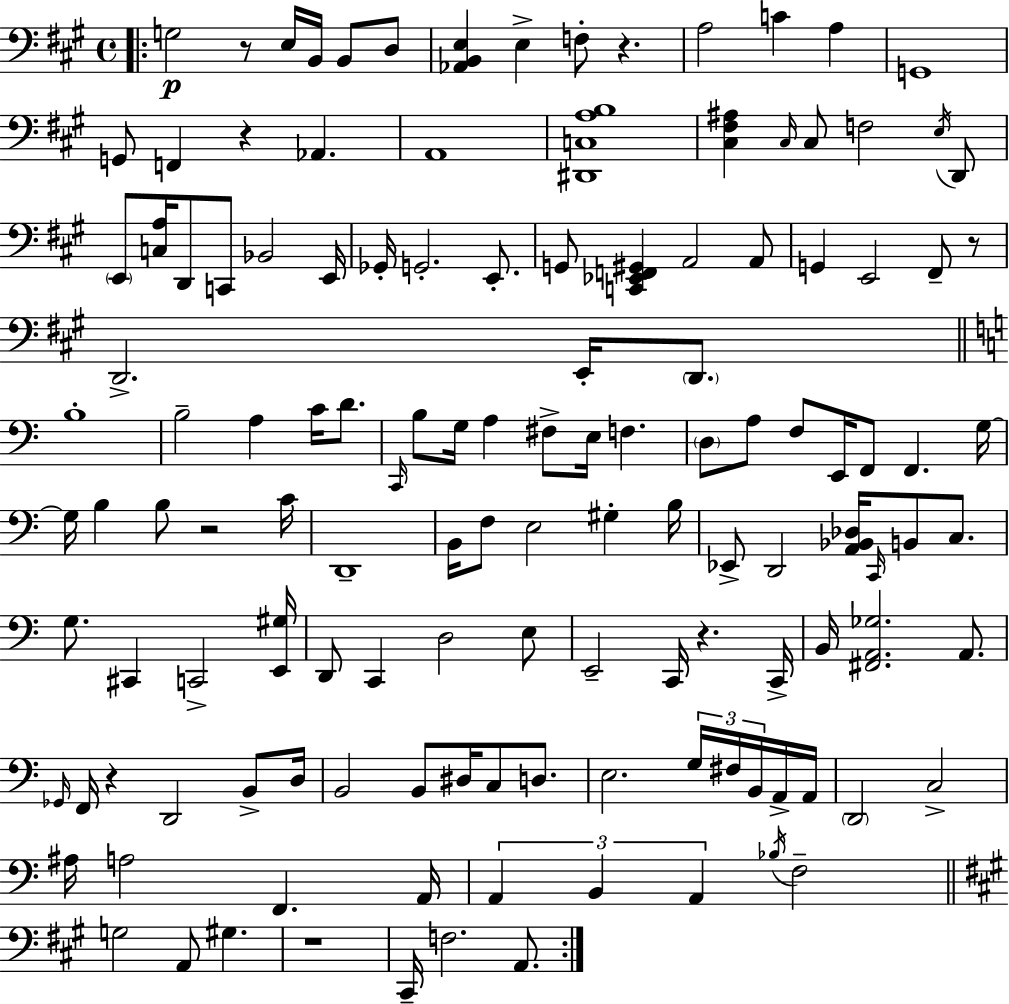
G3/h R/e E3/s B2/s B2/e D3/e [Ab2,B2,E3]/q E3/q F3/e R/q. A3/h C4/q A3/q G2/w G2/e F2/q R/q Ab2/q. A2/w [D#2,C3,A3,B3]/w [C#3,F#3,A#3]/q {C#3/s} C#3/e F3/h {E3/s} D2/e E2/e [C3,A3]/s D2/e C2/e Bb2/h E2/s Gb2/s G2/h. E2/e. G2/e [C2,Eb2,F2,G#2]/q A2/h A2/e G2/q E2/h F#2/e R/e D2/h. E2/s D2/e. B3/w B3/h A3/q C4/s D4/e. {C2/s} B3/e G3/s A3/q F#3/e E3/s F3/q. D3/e A3/e F3/e E2/s F2/e F2/q. G3/s G3/s B3/q B3/e R/h C4/s D2/w B2/s F3/e E3/h G#3/q B3/s Eb2/e D2/h [A2,Bb2,Db3]/s {C2/s} B2/e C3/e. G3/e. C#2/q C2/h [E2,G#3]/s D2/e C2/q D3/h E3/e E2/h C2/s R/q. C2/s B2/s [F#2,A2,Gb3]/h. A2/e. {Gb2/s} F2/s R/q D2/h B2/e D3/s B2/h B2/e D#3/s C3/e D3/e. E3/h. 3(G3/s F#3/s B2/s) A2/s A2/s D2/h C3/h A#3/s A3/h F2/q. A2/s 3(A2/q B2/q A2/q) {Bb3/s} F3/h G3/h A2/e G#3/q. R/w C#2/s F3/h. A2/e.